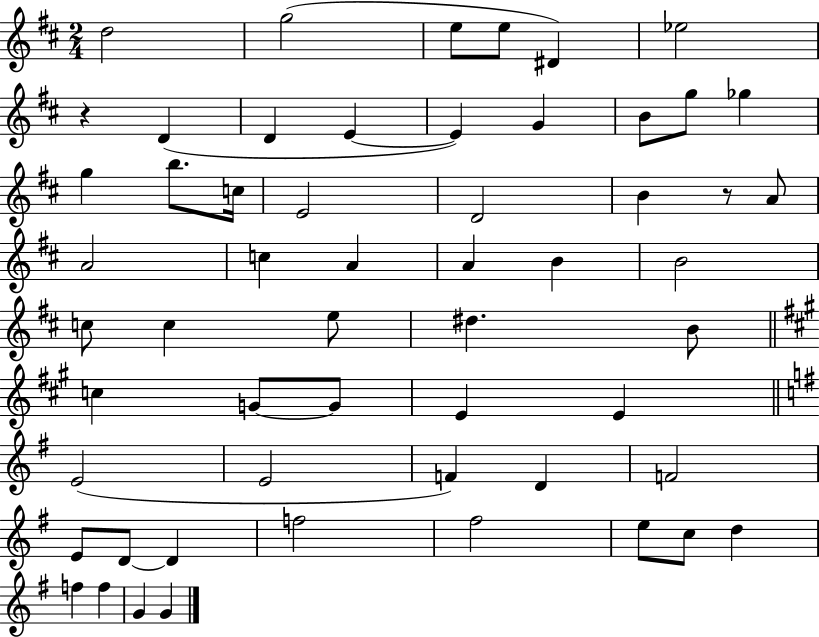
D5/h G5/h E5/e E5/e D#4/q Eb5/h R/q D4/q D4/q E4/q E4/q G4/q B4/e G5/e Gb5/q G5/q B5/e. C5/s E4/h D4/h B4/q R/e A4/e A4/h C5/q A4/q A4/q B4/q B4/h C5/e C5/q E5/e D#5/q. B4/e C5/q G4/e G4/e E4/q E4/q E4/h E4/h F4/q D4/q F4/h E4/e D4/e D4/q F5/h F#5/h E5/e C5/e D5/q F5/q F5/q G4/q G4/q